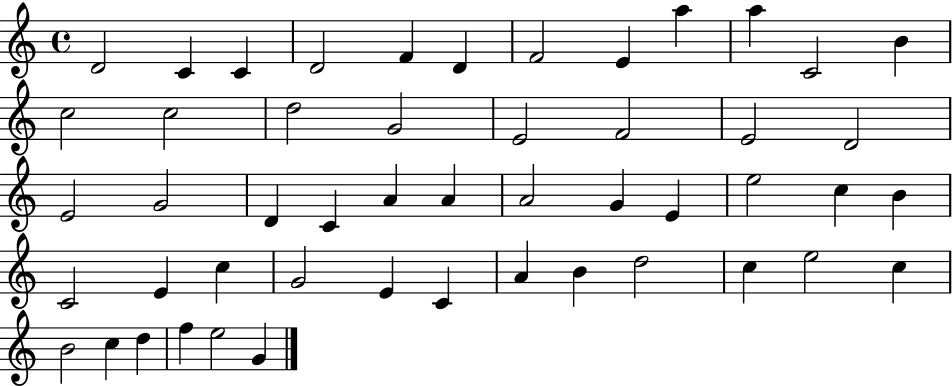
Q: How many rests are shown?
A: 0